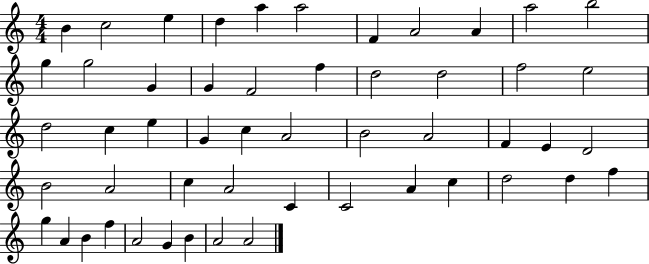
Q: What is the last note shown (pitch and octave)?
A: A4